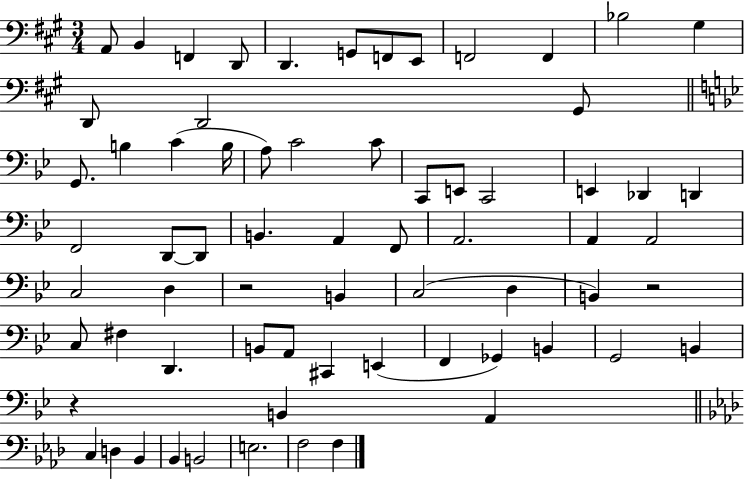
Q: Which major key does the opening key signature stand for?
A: A major